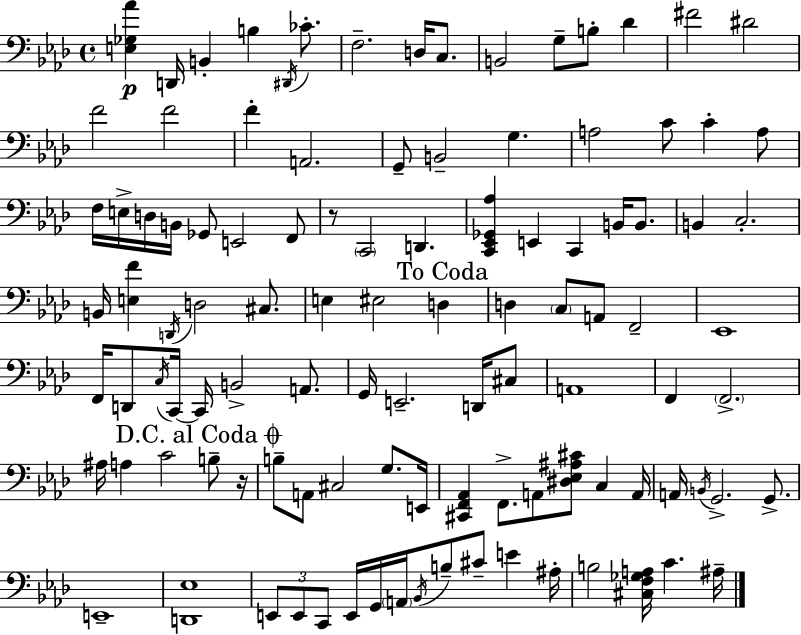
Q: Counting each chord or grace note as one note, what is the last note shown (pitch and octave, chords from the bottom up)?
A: A#3